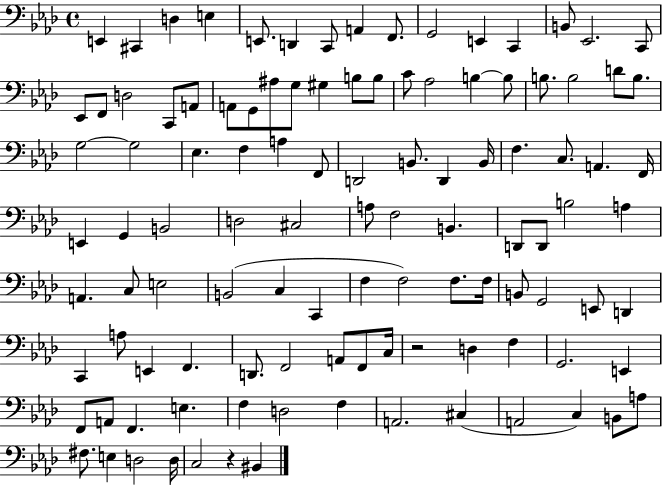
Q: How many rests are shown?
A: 2